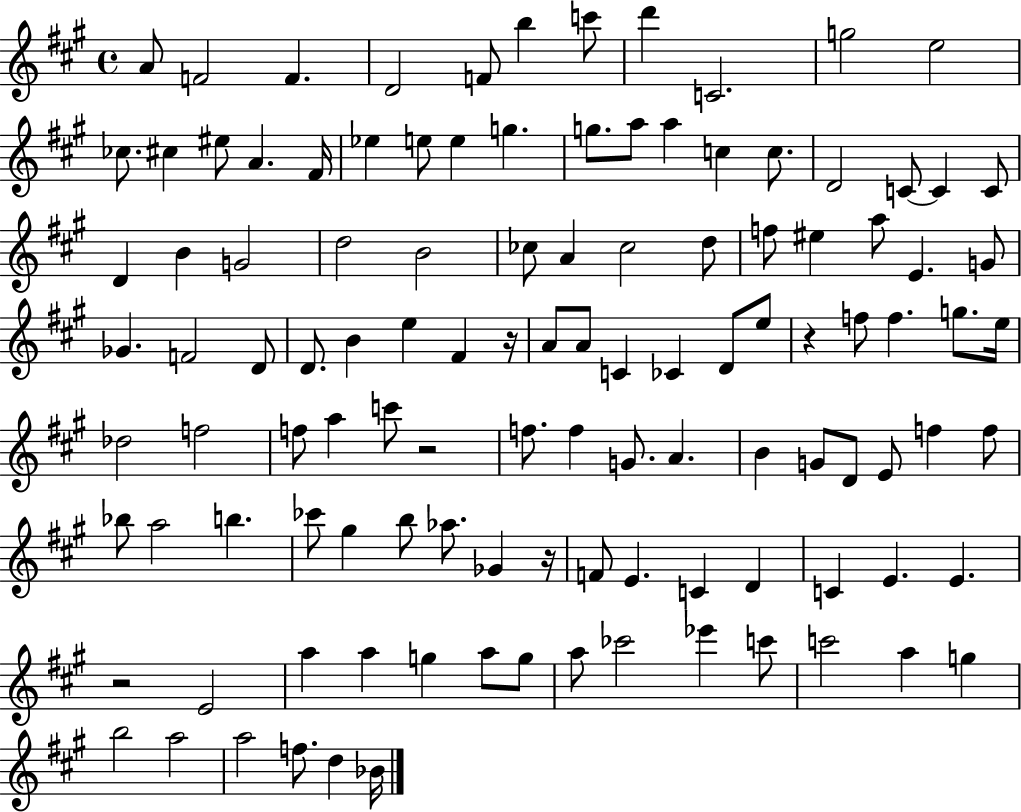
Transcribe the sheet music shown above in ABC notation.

X:1
T:
M:C
L:1/8
K:A
A =F4 =F3 | D4 =F b2 =c' | d'2 =C6 | =g4 e4 |
_c3/2 ^c2 ^e A3 F/2 | _e2 =e =e2 =g3 | =g3/2 a a2 =c2 =c3/2 | D4 =C- =C2 =C |
D2 B2 =G4 | d4 B4 | _c A2 _c4 d | =f ^e2 a =E3 =G |
_G3 =F4 D | D3/2 B2 e2 F2 z/2 | A A =C2 _C2 D e | z2 =f =f3 =g3/2 e/2 |
_d4 =f4 | =f a2 =c' z4 | =f3/2 =f2 =G3/2 A3 | B2 =G D E =f2 =f |
_b a4 =b3 | _c' g2 b _a3/2 _G2 z/2 | =F E3 =C2 D2 | =C2 E3 E3 |
z4 E4 | a2 a2 =g2 a =g | a _c'4 _e'2 =c' | =c'4 a2 =g2 |
b4 a4 | a4 =f3/2 d2 _B/2 |]